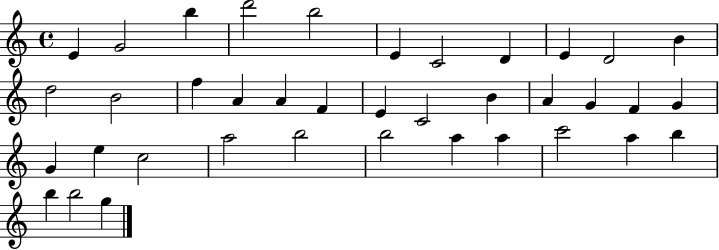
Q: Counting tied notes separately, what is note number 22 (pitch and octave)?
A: G4